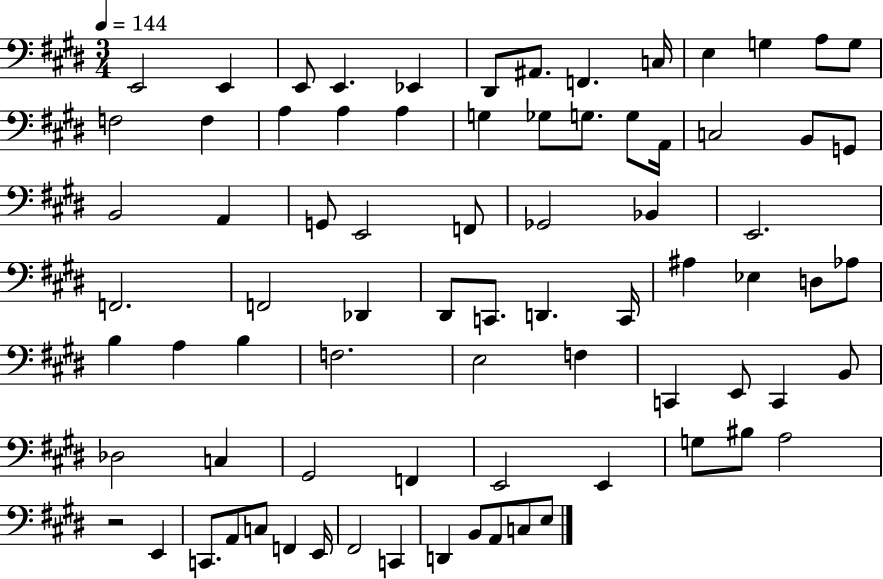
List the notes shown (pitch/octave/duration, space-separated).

E2/h E2/q E2/e E2/q. Eb2/q D#2/e A#2/e. F2/q. C3/s E3/q G3/q A3/e G3/e F3/h F3/q A3/q A3/q A3/q G3/q Gb3/e G3/e. G3/e A2/s C3/h B2/e G2/e B2/h A2/q G2/e E2/h F2/e Gb2/h Bb2/q E2/h. F2/h. F2/h Db2/q D#2/e C2/e. D2/q. C2/s A#3/q Eb3/q D3/e Ab3/e B3/q A3/q B3/q F3/h. E3/h F3/q C2/q E2/e C2/q B2/e Db3/h C3/q G#2/h F2/q E2/h E2/q G3/e B#3/e A3/h R/h E2/q C2/e. A2/e C3/e F2/q E2/s F#2/h C2/q D2/q B2/e A2/e C3/e E3/e